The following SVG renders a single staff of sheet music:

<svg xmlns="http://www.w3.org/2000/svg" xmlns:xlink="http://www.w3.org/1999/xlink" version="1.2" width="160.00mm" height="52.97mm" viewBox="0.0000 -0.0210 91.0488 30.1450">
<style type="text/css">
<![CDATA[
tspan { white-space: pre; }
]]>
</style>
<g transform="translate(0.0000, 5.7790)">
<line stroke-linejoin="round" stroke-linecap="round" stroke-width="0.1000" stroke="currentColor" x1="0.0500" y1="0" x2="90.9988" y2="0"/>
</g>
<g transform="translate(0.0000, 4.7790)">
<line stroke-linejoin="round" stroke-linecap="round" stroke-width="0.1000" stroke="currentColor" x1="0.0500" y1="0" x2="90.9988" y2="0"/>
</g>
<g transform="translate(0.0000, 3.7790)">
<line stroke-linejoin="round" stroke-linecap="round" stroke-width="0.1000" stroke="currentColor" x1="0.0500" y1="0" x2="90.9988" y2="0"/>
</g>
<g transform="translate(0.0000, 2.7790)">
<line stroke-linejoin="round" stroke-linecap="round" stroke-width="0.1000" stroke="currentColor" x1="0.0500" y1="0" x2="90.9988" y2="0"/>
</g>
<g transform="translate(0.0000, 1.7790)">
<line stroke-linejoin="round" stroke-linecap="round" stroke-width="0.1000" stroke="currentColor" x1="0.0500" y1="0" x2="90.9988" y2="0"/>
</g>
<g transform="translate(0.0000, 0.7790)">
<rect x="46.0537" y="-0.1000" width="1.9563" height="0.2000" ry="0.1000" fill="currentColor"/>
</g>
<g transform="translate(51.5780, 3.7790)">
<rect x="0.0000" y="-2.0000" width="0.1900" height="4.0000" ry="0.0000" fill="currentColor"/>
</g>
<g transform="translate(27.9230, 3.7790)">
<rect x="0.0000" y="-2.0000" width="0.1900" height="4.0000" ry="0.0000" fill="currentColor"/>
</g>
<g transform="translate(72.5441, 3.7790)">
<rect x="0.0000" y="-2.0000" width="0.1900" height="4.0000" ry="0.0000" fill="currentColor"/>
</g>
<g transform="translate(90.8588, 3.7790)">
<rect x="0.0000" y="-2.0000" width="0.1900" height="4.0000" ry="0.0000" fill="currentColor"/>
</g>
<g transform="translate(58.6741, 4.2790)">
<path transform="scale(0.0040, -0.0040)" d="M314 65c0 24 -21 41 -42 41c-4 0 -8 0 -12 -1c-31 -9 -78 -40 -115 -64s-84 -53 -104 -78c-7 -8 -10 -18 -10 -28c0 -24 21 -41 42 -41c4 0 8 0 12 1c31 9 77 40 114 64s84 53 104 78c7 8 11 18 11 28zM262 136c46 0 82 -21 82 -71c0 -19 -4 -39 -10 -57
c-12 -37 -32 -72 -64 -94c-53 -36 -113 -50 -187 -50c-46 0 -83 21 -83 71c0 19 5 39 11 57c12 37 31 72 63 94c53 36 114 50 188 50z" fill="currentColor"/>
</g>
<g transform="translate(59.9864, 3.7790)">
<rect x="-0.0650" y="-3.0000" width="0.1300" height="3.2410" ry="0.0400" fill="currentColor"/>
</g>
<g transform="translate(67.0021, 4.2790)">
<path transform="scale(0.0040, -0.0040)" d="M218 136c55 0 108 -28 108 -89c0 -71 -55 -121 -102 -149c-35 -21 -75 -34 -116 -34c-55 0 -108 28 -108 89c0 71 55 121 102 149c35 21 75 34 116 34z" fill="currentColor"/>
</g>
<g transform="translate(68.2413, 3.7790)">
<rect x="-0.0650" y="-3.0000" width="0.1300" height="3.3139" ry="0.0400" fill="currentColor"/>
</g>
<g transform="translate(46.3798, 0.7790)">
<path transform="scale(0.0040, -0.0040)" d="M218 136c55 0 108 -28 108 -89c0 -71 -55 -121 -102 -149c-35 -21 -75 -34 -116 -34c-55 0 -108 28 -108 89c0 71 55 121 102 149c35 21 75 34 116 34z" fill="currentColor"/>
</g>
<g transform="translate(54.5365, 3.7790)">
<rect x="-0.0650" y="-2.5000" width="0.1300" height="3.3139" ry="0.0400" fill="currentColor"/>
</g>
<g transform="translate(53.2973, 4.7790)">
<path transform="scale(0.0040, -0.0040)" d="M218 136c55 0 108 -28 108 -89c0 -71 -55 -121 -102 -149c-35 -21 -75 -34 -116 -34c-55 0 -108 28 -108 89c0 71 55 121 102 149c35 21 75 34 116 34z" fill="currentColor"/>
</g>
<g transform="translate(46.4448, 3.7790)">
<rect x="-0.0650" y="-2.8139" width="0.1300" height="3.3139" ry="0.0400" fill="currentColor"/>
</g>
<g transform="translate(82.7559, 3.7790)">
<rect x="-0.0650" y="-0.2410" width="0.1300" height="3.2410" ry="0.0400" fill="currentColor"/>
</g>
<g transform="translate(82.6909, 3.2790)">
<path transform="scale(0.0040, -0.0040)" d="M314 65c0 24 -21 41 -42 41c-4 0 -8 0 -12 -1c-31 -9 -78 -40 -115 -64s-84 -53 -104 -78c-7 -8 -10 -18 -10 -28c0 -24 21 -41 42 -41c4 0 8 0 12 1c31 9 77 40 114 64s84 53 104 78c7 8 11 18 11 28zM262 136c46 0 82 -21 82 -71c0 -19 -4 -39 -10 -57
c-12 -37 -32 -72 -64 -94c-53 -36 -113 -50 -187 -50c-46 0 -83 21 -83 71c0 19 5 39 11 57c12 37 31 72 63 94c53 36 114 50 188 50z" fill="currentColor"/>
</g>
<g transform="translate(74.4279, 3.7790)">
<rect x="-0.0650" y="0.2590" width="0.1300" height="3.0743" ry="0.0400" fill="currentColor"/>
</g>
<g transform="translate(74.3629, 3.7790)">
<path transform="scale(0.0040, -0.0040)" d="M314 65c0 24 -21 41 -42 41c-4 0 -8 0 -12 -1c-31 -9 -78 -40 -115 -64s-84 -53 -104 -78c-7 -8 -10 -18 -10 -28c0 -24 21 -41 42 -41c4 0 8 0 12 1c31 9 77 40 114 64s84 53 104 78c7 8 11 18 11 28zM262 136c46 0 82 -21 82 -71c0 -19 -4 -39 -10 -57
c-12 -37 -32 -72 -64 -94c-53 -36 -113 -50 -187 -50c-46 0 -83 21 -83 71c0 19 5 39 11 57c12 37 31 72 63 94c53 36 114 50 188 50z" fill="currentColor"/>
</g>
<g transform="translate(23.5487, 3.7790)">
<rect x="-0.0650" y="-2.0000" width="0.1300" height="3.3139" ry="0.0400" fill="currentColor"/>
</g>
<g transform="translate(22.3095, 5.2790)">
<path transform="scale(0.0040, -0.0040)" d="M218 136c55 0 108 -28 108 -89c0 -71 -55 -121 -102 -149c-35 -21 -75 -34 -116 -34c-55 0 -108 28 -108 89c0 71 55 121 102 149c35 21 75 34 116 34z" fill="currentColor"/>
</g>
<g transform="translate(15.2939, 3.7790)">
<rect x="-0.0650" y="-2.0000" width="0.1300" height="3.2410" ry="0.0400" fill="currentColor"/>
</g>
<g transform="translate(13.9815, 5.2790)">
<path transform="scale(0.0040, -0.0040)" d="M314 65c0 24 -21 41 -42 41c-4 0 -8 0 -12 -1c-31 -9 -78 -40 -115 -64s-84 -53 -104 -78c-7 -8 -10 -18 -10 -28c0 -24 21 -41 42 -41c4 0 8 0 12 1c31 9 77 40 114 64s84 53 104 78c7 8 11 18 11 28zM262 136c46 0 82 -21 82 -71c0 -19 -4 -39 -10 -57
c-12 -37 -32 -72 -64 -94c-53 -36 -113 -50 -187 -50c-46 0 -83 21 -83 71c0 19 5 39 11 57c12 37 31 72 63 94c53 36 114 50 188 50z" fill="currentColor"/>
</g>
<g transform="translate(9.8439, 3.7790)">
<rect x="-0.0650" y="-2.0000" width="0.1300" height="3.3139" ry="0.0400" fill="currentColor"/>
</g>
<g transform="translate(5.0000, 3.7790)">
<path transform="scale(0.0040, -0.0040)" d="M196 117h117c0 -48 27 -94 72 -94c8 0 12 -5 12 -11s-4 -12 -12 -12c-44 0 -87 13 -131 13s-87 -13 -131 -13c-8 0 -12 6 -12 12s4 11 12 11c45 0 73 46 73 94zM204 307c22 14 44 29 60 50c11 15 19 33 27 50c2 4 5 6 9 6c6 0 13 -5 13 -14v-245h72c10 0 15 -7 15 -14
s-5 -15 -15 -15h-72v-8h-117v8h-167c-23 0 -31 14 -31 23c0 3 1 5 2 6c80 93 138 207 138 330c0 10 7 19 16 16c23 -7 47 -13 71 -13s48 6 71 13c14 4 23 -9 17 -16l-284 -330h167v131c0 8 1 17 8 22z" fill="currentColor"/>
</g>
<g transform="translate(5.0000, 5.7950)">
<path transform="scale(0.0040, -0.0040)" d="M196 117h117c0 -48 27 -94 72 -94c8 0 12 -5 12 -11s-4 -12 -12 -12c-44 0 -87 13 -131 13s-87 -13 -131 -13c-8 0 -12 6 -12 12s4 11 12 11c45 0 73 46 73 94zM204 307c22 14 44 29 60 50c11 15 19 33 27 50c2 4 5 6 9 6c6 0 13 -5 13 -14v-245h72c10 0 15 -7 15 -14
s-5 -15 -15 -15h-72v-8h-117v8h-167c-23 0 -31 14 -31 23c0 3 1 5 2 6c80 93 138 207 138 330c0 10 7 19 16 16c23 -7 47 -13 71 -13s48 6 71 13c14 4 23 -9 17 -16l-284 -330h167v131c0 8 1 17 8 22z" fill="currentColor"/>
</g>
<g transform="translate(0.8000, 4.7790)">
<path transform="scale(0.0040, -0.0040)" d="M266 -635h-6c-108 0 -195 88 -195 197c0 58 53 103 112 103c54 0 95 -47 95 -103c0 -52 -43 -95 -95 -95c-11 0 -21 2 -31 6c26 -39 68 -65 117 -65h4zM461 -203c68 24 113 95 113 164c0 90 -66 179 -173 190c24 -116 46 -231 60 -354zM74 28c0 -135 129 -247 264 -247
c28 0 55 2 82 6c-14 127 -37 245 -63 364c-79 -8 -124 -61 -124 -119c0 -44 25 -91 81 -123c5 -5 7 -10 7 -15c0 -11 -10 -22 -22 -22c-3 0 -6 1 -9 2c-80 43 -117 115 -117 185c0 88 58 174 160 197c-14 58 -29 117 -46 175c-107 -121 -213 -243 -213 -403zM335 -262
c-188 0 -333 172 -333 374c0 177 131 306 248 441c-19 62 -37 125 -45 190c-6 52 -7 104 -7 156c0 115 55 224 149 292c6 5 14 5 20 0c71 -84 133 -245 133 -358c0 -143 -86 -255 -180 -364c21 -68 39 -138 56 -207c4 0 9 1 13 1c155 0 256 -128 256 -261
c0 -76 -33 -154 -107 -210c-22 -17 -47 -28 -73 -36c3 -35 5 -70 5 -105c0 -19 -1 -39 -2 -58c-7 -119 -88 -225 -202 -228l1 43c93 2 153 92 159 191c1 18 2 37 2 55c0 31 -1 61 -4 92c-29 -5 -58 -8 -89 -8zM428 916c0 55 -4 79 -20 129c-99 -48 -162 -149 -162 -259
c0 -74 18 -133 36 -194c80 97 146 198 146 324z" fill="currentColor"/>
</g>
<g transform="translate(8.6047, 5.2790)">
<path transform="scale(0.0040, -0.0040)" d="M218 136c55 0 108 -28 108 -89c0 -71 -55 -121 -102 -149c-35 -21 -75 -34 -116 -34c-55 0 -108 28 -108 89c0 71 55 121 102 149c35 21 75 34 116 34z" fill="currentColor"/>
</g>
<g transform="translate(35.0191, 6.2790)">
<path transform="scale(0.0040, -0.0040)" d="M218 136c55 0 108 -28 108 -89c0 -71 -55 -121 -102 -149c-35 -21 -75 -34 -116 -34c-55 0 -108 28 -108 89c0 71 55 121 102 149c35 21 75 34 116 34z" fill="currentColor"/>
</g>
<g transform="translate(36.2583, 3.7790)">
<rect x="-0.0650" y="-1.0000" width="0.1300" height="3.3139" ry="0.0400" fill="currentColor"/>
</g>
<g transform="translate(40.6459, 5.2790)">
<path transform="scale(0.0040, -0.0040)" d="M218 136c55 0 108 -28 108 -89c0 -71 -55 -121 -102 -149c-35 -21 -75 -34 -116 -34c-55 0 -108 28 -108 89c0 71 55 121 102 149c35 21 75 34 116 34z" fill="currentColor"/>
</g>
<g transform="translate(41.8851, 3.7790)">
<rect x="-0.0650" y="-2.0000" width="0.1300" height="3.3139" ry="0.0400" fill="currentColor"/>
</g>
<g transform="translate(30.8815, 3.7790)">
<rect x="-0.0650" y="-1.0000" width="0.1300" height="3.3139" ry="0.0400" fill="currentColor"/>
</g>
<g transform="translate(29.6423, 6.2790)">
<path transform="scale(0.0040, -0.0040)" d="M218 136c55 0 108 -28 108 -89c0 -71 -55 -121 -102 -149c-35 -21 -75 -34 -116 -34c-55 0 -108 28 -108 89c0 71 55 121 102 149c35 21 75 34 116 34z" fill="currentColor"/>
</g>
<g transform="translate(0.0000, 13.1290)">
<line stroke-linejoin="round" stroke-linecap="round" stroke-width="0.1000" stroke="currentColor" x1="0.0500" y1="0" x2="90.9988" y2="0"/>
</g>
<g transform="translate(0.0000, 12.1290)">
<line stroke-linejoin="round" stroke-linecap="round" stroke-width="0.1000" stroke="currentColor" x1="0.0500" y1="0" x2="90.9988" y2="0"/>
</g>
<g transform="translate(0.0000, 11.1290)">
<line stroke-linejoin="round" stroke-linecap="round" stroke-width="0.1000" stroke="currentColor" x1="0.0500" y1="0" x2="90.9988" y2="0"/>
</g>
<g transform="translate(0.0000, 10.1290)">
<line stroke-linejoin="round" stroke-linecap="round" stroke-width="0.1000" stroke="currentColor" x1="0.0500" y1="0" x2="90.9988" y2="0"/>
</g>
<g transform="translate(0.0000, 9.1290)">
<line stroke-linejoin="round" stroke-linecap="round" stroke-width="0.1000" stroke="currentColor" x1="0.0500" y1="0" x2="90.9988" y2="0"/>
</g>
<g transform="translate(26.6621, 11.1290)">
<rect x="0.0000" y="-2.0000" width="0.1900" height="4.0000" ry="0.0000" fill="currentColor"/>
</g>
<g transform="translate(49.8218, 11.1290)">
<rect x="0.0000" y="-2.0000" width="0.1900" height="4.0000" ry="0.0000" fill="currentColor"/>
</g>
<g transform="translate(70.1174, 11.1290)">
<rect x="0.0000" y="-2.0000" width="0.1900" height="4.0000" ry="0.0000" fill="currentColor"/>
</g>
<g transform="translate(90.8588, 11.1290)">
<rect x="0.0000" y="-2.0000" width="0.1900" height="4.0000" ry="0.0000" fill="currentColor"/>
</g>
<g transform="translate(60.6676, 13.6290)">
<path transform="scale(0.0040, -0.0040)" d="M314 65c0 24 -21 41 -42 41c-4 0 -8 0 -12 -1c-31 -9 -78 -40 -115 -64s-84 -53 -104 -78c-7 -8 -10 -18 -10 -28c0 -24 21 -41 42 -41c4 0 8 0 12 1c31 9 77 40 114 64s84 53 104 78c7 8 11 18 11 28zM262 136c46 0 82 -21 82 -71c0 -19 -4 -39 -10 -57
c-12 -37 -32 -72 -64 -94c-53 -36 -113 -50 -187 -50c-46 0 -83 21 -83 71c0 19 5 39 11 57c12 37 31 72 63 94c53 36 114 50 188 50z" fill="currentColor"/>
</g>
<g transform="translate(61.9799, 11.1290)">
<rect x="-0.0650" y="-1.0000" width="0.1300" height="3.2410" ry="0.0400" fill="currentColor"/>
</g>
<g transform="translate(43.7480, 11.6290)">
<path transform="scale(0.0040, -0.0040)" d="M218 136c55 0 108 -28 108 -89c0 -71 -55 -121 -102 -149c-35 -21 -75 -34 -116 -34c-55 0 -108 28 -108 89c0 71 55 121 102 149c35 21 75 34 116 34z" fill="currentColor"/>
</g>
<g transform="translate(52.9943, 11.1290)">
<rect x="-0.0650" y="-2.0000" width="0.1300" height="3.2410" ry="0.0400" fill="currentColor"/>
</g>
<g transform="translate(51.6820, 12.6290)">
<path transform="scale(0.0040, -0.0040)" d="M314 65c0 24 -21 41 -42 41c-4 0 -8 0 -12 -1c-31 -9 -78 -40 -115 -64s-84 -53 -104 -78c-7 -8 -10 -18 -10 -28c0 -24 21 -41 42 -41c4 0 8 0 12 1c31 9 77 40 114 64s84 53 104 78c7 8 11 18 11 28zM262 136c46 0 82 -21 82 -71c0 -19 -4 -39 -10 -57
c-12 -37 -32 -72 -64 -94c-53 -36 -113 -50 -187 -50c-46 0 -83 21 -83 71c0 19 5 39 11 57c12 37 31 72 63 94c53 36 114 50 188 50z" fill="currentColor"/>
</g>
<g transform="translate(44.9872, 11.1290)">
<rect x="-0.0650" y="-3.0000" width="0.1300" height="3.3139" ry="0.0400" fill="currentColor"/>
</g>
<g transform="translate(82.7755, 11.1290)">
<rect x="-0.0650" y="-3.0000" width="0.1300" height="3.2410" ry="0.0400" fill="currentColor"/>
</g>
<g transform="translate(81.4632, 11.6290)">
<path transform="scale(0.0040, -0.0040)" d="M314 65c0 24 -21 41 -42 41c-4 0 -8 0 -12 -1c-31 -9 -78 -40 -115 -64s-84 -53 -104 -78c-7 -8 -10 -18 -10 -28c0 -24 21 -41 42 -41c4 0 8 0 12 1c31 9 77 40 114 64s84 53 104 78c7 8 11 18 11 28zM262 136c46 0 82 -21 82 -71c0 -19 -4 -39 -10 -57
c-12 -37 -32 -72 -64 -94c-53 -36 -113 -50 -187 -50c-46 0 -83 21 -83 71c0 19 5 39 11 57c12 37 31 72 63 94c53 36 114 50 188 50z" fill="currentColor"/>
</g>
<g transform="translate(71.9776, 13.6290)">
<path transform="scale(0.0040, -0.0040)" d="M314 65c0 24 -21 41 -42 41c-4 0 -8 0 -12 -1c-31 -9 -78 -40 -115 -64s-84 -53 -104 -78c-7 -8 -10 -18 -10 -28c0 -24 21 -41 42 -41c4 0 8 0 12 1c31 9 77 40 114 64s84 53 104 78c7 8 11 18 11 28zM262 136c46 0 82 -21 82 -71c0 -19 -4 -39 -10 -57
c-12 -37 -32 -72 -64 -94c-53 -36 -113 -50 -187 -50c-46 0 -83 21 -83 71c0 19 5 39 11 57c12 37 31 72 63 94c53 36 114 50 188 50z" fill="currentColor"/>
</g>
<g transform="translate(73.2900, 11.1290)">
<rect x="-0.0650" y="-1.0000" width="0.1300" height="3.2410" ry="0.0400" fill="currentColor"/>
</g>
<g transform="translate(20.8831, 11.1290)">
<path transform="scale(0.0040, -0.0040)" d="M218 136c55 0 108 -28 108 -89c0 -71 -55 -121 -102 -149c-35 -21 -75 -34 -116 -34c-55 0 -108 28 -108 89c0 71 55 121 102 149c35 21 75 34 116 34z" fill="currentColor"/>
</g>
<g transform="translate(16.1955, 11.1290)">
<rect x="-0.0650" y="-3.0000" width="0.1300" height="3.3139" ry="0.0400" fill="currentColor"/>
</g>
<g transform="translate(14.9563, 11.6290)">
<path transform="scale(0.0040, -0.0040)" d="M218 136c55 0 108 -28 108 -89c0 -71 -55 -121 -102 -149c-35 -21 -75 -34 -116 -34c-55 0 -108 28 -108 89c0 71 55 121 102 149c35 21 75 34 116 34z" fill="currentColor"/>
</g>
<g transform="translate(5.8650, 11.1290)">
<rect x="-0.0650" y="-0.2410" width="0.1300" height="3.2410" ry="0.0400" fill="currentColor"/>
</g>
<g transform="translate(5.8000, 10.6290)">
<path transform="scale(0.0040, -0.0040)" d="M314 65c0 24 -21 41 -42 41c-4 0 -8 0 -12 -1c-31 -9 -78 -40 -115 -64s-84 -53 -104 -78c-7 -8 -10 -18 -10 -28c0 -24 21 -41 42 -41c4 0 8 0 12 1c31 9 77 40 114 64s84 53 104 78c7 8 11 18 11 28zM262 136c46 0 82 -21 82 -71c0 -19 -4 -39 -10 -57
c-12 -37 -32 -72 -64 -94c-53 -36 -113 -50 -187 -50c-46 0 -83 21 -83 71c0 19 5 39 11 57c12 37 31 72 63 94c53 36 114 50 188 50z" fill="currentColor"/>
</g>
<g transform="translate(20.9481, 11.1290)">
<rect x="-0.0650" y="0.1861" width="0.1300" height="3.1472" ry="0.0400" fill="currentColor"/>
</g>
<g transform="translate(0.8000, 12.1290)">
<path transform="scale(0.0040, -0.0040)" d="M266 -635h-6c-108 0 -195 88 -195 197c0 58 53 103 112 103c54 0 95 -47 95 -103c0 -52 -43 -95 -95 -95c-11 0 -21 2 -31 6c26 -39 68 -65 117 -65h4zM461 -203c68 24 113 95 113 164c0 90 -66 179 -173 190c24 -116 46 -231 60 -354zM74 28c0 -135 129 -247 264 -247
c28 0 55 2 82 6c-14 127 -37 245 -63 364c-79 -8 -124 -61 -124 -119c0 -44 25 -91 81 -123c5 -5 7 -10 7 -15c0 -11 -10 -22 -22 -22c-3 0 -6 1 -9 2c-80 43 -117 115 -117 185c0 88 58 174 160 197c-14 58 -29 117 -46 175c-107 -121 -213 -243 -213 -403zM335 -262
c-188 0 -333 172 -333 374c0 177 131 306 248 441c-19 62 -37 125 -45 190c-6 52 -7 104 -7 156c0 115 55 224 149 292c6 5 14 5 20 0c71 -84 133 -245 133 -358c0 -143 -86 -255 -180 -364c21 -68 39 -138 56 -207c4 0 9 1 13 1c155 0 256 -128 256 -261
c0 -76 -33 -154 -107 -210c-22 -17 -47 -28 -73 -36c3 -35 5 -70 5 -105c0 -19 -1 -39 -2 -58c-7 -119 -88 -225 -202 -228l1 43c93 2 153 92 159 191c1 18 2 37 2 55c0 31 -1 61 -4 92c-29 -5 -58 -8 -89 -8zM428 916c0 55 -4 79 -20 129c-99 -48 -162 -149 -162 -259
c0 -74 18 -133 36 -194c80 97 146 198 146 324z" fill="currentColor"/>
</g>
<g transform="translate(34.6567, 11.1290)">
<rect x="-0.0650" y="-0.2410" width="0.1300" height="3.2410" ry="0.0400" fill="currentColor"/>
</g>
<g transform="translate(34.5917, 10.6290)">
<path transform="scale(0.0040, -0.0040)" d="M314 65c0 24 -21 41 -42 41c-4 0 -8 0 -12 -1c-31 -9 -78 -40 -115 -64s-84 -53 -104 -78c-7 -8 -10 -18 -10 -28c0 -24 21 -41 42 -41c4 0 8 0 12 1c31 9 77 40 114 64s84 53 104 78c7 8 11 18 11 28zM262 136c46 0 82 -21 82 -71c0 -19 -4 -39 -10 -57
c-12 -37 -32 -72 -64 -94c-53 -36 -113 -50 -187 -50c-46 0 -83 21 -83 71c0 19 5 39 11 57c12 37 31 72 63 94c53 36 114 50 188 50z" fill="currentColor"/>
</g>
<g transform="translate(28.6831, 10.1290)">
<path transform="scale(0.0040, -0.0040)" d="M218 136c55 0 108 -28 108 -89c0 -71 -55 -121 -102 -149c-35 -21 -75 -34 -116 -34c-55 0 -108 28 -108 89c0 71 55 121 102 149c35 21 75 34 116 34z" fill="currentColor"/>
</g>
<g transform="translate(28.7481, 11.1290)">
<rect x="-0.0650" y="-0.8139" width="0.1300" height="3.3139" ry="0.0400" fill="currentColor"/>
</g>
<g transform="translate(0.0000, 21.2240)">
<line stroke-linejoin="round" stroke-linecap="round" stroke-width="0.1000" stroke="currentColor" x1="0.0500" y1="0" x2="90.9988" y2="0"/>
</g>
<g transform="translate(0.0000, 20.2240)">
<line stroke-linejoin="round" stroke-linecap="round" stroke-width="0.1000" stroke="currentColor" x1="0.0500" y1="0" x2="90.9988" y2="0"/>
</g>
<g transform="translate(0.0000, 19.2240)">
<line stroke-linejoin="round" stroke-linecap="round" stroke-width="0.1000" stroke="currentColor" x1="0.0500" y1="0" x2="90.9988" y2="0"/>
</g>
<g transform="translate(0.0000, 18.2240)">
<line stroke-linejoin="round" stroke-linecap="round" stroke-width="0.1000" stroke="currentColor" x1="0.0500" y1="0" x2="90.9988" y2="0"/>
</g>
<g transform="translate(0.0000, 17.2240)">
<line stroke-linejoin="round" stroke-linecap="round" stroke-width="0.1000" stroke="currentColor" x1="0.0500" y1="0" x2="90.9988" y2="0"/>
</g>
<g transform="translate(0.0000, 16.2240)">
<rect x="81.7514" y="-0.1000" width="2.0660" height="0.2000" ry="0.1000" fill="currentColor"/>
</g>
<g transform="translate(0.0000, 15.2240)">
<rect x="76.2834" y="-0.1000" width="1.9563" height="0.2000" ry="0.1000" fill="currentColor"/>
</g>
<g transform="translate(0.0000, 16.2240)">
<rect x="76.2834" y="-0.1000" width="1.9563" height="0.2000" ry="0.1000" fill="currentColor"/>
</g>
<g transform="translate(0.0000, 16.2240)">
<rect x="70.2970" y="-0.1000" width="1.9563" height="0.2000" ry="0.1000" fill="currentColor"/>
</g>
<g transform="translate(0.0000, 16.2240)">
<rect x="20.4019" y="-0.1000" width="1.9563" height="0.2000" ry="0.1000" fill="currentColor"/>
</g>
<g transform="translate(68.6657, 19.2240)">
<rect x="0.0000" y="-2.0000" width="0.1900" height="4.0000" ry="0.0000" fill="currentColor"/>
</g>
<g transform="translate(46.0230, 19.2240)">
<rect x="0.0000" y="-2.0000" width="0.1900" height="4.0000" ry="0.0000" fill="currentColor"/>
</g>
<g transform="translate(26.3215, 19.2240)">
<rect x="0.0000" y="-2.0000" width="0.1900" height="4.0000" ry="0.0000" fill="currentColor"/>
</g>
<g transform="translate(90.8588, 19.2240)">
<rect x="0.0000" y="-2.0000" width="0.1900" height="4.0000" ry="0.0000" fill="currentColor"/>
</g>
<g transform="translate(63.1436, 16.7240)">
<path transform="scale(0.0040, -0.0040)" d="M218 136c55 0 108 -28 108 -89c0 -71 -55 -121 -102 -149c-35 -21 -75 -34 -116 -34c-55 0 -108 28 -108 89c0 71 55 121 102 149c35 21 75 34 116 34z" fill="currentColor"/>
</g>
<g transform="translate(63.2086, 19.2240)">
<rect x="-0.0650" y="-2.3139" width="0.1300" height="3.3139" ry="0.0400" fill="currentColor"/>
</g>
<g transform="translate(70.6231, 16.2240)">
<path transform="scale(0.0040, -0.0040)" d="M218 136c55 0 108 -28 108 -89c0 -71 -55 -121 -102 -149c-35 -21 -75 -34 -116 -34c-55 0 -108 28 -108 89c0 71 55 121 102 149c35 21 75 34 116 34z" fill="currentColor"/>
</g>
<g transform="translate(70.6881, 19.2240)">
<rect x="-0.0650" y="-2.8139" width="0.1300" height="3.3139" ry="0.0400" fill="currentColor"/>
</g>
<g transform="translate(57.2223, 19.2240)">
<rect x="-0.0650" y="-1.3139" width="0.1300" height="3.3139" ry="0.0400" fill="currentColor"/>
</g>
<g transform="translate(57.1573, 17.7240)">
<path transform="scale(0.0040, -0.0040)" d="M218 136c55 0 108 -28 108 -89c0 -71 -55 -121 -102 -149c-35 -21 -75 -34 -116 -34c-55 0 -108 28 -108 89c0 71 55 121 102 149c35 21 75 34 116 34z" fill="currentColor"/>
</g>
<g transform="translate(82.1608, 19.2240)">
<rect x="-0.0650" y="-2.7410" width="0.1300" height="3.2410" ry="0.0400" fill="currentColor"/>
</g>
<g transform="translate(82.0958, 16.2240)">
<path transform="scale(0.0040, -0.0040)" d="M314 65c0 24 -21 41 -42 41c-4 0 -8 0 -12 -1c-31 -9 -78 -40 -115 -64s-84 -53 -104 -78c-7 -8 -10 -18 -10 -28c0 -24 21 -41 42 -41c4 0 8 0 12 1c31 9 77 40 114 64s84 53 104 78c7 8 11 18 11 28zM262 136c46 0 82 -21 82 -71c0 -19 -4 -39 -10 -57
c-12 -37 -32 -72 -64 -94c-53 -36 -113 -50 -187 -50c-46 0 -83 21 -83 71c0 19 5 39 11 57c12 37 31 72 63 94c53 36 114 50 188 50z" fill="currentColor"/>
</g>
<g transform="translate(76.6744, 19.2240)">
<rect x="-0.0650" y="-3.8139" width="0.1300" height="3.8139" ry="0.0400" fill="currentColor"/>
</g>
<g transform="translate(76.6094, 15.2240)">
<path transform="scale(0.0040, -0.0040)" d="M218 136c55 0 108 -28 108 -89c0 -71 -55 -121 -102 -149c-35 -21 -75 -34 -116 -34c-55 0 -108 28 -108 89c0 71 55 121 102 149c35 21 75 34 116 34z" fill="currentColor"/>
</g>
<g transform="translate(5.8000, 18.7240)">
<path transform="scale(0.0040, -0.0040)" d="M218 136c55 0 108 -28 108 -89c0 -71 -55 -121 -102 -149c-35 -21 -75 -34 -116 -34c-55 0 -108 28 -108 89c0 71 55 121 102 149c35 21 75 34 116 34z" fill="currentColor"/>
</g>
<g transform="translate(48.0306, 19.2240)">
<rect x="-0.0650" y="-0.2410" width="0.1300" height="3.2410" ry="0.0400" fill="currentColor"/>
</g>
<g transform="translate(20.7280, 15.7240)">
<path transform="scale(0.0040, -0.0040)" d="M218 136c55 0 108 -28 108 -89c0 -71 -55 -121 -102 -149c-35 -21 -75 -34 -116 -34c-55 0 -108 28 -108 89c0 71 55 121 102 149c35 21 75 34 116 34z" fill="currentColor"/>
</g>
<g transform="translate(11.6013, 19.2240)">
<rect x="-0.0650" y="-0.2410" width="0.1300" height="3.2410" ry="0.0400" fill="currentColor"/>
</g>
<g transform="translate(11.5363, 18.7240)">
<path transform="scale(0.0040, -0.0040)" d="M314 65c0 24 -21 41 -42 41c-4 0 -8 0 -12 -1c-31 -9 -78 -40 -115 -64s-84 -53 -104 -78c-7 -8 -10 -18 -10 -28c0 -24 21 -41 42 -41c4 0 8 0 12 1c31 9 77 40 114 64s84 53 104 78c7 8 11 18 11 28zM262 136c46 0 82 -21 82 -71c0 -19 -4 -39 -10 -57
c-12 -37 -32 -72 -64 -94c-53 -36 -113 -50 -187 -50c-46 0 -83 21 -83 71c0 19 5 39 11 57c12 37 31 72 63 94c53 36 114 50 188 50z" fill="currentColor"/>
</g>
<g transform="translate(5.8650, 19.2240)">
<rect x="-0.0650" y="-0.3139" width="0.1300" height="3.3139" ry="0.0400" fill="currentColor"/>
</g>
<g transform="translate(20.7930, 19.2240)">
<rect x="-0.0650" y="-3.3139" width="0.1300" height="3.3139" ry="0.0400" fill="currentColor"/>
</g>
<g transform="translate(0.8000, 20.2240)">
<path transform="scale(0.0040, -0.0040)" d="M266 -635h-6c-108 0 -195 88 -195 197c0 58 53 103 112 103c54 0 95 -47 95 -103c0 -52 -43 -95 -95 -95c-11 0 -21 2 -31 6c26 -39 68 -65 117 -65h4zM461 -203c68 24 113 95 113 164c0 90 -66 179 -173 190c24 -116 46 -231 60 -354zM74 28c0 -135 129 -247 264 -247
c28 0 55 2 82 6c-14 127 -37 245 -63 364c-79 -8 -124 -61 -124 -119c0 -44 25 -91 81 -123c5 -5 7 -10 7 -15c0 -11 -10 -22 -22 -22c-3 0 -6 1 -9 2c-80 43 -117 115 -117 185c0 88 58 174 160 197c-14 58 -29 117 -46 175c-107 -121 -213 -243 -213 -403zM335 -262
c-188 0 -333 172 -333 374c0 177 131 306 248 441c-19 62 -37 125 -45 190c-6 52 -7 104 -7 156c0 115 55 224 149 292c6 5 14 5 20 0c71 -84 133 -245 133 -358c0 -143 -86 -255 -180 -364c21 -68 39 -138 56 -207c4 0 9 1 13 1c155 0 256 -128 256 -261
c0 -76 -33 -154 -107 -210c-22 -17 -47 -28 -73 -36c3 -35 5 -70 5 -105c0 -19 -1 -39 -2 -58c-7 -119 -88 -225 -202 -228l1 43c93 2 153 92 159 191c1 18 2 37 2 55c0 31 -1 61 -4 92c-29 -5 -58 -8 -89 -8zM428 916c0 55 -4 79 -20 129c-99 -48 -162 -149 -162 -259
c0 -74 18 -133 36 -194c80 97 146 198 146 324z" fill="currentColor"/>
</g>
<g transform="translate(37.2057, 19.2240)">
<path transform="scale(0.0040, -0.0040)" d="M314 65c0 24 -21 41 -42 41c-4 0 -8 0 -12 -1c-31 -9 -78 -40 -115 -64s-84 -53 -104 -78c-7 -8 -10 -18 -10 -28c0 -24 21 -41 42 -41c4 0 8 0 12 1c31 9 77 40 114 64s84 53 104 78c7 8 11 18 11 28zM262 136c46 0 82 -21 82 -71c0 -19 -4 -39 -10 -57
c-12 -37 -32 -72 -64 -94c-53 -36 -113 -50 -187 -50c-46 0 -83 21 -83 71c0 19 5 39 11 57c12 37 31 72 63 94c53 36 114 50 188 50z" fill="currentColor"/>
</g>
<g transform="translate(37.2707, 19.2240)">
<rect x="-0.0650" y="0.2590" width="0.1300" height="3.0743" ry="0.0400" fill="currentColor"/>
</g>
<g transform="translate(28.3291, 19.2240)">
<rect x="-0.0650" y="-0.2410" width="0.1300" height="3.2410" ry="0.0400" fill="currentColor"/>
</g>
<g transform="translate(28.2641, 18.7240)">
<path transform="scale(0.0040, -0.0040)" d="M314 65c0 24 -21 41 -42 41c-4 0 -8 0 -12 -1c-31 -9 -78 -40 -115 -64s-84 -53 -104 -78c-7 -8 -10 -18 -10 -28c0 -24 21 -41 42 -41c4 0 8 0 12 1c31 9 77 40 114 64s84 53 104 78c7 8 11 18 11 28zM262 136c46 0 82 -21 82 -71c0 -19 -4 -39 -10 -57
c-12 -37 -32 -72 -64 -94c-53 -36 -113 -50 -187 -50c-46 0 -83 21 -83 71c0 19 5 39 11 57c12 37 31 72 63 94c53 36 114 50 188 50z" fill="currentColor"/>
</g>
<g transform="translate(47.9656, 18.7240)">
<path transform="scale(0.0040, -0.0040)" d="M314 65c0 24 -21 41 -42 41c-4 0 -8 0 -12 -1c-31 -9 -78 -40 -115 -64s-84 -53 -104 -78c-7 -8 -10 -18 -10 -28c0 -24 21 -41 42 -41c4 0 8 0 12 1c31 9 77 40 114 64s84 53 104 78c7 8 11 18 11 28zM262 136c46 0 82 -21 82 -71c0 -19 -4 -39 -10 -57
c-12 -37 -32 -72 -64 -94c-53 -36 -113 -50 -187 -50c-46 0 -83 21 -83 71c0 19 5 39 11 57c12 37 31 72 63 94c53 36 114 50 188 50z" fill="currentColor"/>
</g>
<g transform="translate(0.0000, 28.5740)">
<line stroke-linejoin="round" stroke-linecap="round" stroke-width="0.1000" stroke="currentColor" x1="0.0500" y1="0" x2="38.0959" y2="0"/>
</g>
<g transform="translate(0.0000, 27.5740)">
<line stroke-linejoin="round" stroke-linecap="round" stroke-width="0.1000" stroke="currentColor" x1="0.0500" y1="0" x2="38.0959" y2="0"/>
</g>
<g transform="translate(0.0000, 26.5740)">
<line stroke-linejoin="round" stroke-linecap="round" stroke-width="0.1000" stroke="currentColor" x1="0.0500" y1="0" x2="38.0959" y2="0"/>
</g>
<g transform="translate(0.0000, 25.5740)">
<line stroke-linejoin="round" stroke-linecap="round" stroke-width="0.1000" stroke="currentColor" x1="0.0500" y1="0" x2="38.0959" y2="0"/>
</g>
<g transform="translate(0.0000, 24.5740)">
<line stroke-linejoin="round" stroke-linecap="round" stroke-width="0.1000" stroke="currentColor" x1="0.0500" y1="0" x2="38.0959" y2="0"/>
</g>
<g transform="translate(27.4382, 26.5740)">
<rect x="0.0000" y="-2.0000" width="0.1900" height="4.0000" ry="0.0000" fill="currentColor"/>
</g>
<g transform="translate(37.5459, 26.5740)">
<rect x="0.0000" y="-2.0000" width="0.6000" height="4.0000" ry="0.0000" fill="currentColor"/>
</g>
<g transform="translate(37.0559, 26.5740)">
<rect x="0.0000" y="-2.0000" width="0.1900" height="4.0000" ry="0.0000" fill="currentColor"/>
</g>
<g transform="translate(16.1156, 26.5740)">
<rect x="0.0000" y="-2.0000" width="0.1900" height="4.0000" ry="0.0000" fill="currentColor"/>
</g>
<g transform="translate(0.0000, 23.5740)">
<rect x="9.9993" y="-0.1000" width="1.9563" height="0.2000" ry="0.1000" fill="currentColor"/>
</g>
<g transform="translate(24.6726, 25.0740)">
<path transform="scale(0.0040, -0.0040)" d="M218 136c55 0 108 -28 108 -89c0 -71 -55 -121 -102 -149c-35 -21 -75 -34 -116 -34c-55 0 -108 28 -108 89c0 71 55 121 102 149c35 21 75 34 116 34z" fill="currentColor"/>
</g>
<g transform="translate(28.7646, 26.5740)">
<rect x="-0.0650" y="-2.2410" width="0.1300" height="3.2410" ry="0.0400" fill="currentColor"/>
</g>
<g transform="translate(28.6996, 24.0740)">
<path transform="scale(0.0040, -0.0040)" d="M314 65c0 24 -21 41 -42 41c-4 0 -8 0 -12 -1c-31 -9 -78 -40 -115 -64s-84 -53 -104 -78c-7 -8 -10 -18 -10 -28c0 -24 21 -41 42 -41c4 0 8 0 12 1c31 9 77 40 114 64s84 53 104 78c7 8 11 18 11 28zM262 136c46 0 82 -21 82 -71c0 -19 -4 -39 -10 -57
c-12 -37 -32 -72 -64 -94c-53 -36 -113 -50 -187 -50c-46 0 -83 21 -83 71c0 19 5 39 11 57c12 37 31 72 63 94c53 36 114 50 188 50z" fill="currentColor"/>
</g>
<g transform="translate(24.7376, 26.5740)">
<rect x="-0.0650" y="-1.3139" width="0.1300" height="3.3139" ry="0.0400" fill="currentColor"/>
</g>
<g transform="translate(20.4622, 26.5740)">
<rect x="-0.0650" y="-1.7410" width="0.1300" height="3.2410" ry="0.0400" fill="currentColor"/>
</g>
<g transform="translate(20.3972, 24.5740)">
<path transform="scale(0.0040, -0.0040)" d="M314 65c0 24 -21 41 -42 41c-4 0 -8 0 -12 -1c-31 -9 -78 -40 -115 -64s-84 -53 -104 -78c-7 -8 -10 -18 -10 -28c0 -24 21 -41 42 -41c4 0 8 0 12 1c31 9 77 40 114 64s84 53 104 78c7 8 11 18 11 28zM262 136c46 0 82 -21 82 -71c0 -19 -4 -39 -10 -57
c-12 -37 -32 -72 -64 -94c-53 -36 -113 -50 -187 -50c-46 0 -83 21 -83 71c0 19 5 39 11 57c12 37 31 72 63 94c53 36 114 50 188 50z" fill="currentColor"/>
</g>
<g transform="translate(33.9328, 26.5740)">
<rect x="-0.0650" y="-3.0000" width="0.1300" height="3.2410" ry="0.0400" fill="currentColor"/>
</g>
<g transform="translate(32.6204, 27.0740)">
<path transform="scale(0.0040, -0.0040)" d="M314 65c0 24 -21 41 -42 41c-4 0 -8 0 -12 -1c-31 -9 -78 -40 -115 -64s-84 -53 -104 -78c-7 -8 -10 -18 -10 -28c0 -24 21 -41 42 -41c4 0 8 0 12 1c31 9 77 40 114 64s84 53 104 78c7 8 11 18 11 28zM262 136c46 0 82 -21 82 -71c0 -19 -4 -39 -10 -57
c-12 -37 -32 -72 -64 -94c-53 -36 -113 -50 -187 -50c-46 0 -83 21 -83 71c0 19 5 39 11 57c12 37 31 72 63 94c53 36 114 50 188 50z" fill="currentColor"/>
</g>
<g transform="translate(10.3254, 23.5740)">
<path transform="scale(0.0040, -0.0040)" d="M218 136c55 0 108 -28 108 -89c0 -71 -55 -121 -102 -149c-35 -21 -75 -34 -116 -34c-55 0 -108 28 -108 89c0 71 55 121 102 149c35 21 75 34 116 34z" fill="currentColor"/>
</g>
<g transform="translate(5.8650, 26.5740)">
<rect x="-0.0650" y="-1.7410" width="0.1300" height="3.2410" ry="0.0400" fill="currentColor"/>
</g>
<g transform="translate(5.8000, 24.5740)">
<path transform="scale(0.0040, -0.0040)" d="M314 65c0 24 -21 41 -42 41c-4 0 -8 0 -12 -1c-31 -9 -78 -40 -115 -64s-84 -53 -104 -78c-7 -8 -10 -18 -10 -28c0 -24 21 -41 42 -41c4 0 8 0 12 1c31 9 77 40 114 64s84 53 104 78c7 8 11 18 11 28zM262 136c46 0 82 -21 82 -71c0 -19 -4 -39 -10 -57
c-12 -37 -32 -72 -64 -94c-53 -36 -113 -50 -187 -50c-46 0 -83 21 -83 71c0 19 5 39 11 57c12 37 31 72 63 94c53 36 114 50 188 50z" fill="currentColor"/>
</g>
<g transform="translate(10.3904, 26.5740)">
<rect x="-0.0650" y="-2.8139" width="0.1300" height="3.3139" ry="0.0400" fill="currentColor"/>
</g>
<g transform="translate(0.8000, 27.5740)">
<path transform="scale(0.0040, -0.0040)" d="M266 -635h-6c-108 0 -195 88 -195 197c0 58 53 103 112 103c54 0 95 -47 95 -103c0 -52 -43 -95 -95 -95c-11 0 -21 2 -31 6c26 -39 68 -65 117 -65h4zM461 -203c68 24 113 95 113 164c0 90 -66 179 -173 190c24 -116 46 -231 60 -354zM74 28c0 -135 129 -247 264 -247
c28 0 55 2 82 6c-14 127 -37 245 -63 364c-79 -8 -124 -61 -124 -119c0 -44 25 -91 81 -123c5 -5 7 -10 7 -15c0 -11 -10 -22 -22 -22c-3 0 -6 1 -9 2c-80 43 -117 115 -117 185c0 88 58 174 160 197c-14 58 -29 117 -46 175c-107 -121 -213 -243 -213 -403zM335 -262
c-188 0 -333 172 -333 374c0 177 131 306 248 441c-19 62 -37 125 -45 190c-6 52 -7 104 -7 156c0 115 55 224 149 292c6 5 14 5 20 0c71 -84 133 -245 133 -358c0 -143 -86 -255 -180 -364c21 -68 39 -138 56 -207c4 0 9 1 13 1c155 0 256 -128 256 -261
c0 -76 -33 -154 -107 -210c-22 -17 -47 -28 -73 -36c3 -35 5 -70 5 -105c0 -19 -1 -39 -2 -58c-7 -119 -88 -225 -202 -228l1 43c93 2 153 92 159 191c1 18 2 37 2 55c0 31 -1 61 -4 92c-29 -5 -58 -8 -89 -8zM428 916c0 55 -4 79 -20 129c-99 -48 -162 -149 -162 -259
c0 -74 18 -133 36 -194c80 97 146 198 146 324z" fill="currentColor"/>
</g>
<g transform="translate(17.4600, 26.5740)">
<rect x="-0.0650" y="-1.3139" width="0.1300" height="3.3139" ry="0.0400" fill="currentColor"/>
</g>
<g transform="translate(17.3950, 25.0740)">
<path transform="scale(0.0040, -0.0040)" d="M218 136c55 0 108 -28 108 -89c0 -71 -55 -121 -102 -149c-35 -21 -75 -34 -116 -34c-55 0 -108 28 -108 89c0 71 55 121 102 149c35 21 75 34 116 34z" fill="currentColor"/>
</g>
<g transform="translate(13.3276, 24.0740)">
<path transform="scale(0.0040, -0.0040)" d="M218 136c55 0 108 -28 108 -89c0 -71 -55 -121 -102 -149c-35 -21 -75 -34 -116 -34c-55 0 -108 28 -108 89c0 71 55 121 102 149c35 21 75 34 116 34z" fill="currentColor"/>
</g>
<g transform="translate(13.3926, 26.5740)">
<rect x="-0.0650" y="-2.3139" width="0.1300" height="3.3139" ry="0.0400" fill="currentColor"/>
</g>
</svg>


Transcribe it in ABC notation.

X:1
T:
M:4/4
L:1/8
K:C
F2 F4 F2 | D2 D2 F2 a2 | G2 A4 A2 | B4 c4 |
c4 A2 B2 | d2 c4 A2 | F4 D4 | D4 A4 |
c2 c4 b2 | c4 B4 | c4 e2 g2 | a2 c'2 a4 |
f4 a2 g2 | e2 f4 e2 | g4 A4 |]